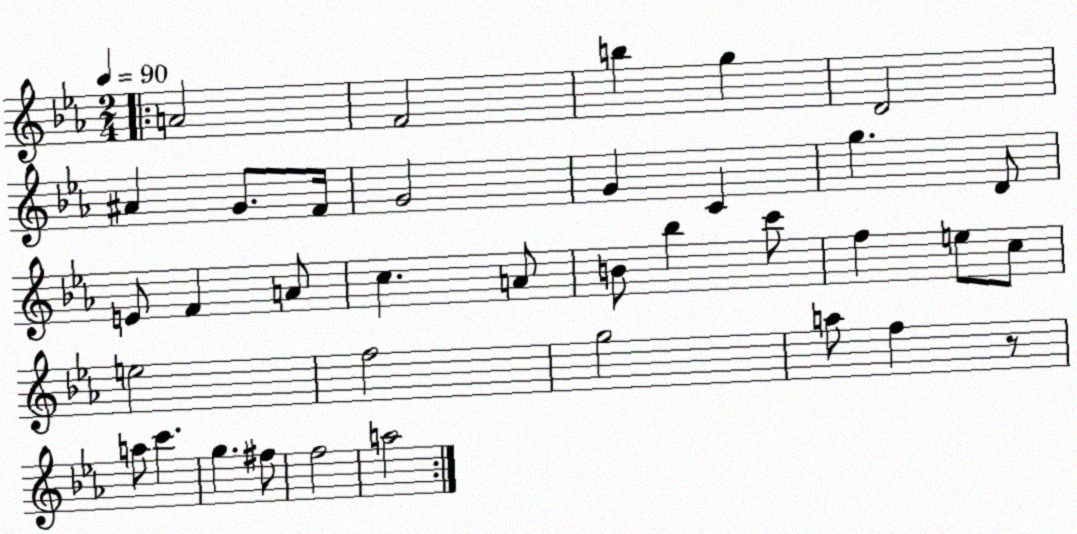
X:1
T:
M:2/4
L:1/8
Q:1/4=90
K:Eb
|: =A4 | F4 | =b2 g2 | D4 |
^A2 G3/2 F/2 | G4 | G2 C2 | g3 D |
=E F2 =A | c3 =A | =B _b2 c' | f2 =e c |
=e4 | f4 | g4 | =a f2 z |
=a c'3 | g3 ^f | f4 | =a4 :|